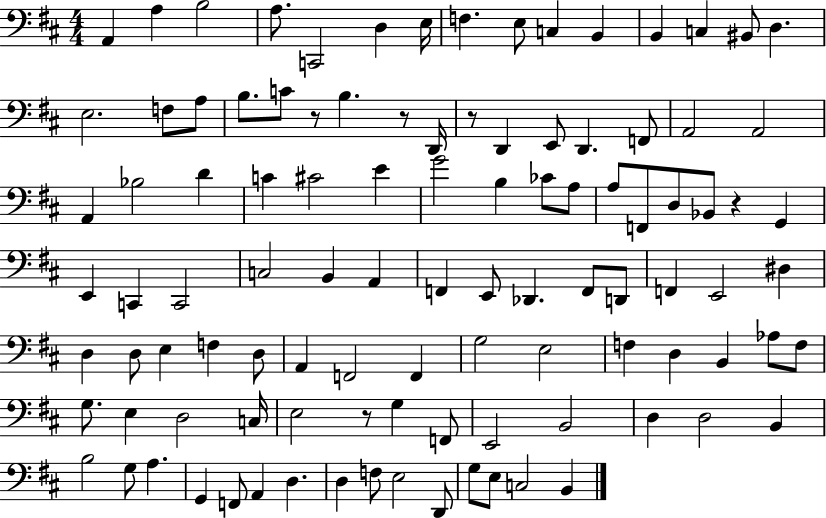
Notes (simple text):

A2/q A3/q B3/h A3/e. C2/h D3/q E3/s F3/q. E3/e C3/q B2/q B2/q C3/q B#2/e D3/q. E3/h. F3/e A3/e B3/e. C4/e R/e B3/q. R/e D2/s R/e D2/q E2/e D2/q. F2/e A2/h A2/h A2/q Bb3/h D4/q C4/q C#4/h E4/q G4/h B3/q Cb4/e A3/e A3/e F2/e D3/e Bb2/e R/q G2/q E2/q C2/q C2/h C3/h B2/q A2/q F2/q E2/e Db2/q. F2/e D2/e F2/q E2/h D#3/q D3/q D3/e E3/q F3/q D3/e A2/q F2/h F2/q G3/h E3/h F3/q D3/q B2/q Ab3/e F3/e G3/e. E3/q D3/h C3/s E3/h R/e G3/q F2/e E2/h B2/h D3/q D3/h B2/q B3/h G3/e A3/q. G2/q F2/e A2/q D3/q. D3/q F3/e E3/h D2/e G3/e E3/e C3/h B2/q